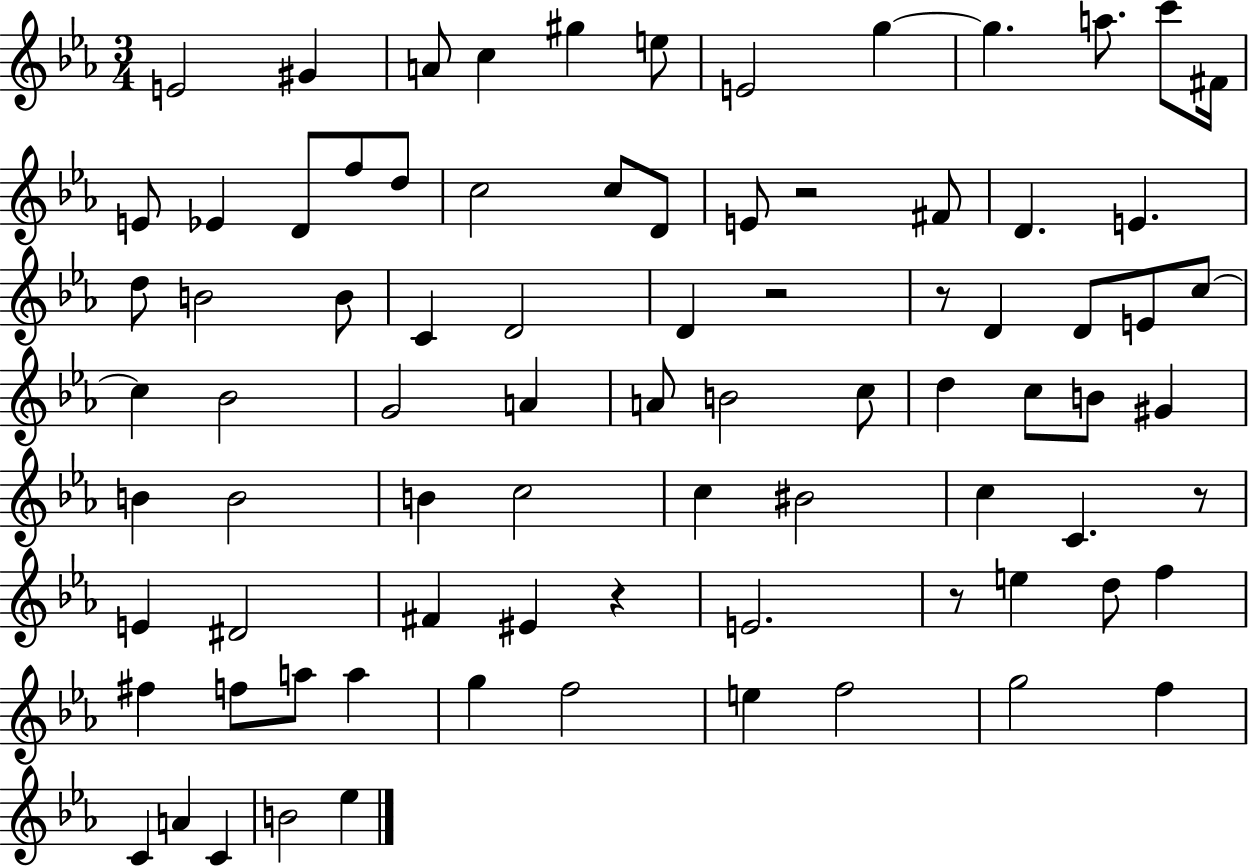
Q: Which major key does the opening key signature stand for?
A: Eb major